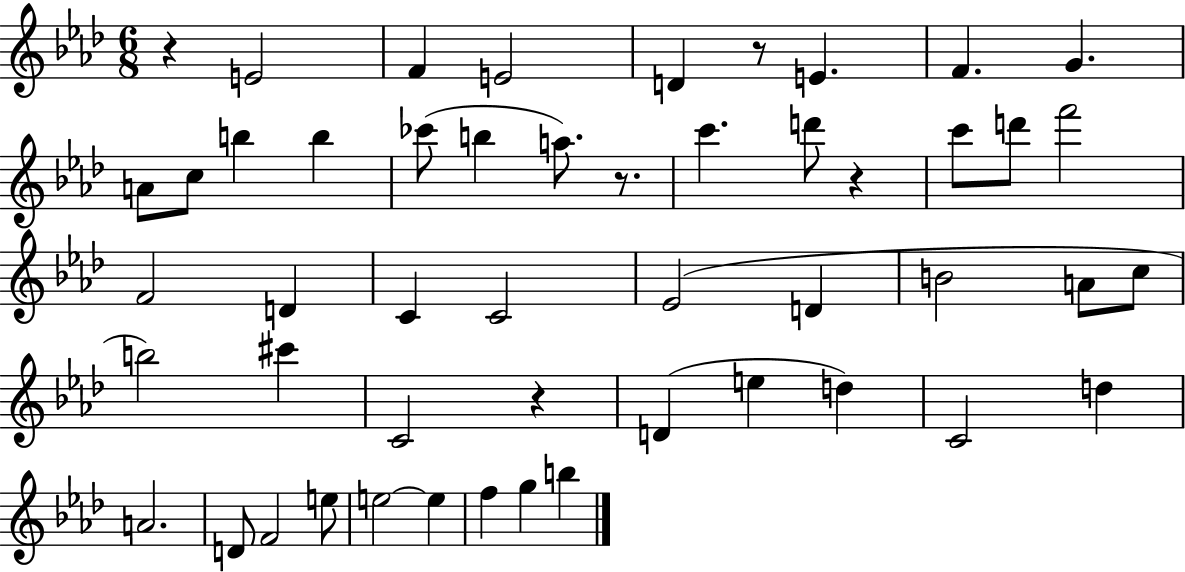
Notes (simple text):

R/q E4/h F4/q E4/h D4/q R/e E4/q. F4/q. G4/q. A4/e C5/e B5/q B5/q Cb6/e B5/q A5/e. R/e. C6/q. D6/e R/q C6/e D6/e F6/h F4/h D4/q C4/q C4/h Eb4/h D4/q B4/h A4/e C5/e B5/h C#6/q C4/h R/q D4/q E5/q D5/q C4/h D5/q A4/h. D4/e F4/h E5/e E5/h E5/q F5/q G5/q B5/q